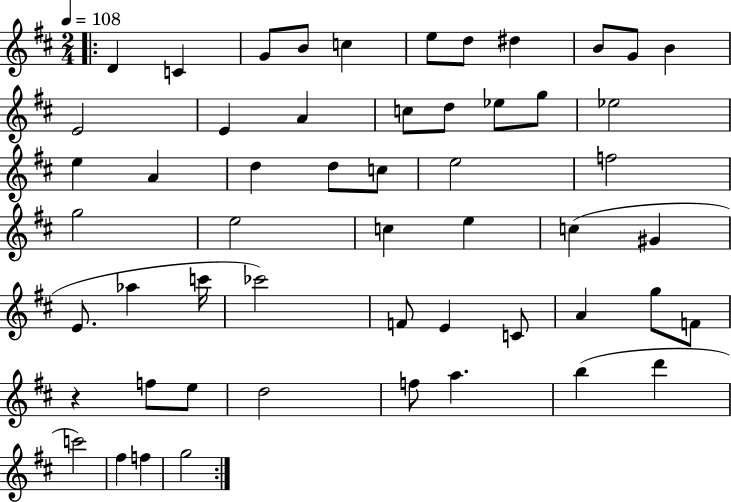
X:1
T:
M:2/4
L:1/8
Q:1/4=108
K:D
|: D2 =C2 | G B =c2 | e d ^d2 | B G B2 |
E4 | E2 A2 | =c d _e g | _e4 |
e2 A2 | d2 d =c | e4 | =f4 |
g4 | e4 | =c2 e2 | (=c2 ^G2 |
E3/2 _a2 =c'/2 | _c'4) | =F E2 =C | A2 g =F |
z2 =f e | d4 | =f a3 | (b2 d'2 |
=c'4) | f2 =f2 | g4 :|